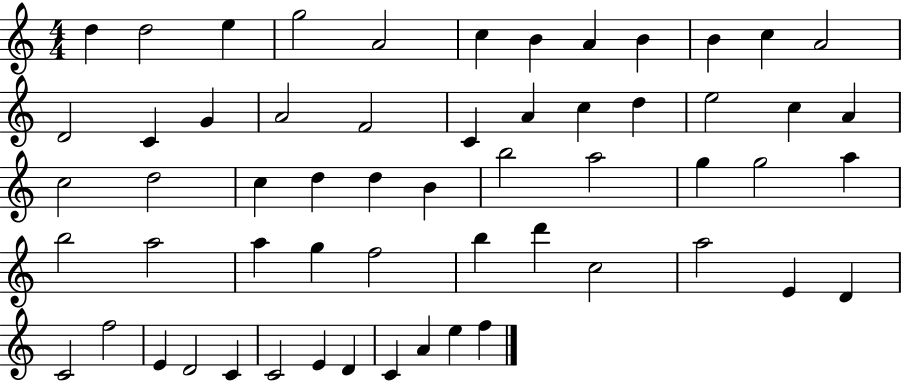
D5/q D5/h E5/q G5/h A4/h C5/q B4/q A4/q B4/q B4/q C5/q A4/h D4/h C4/q G4/q A4/h F4/h C4/q A4/q C5/q D5/q E5/h C5/q A4/q C5/h D5/h C5/q D5/q D5/q B4/q B5/h A5/h G5/q G5/h A5/q B5/h A5/h A5/q G5/q F5/h B5/q D6/q C5/h A5/h E4/q D4/q C4/h F5/h E4/q D4/h C4/q C4/h E4/q D4/q C4/q A4/q E5/q F5/q